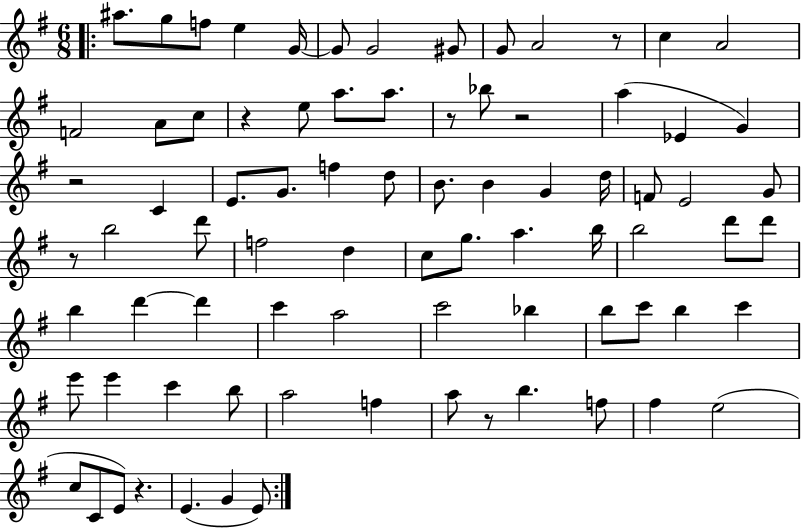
A#5/e. G5/e F5/e E5/q G4/s G4/e G4/h G#4/e G4/e A4/h R/e C5/q A4/h F4/h A4/e C5/e R/q E5/e A5/e. A5/e. R/e Bb5/e R/h A5/q Eb4/q G4/q R/h C4/q E4/e. G4/e. F5/q D5/e B4/e. B4/q G4/q D5/s F4/e E4/h G4/e R/e B5/h D6/e F5/h D5/q C5/e G5/e. A5/q. B5/s B5/h D6/e D6/e B5/q D6/q D6/q C6/q A5/h C6/h Bb5/q B5/e C6/e B5/q C6/q E6/e E6/q C6/q B5/e A5/h F5/q A5/e R/e B5/q. F5/e F#5/q E5/h C5/e C4/e E4/e R/q. E4/q. G4/q E4/e